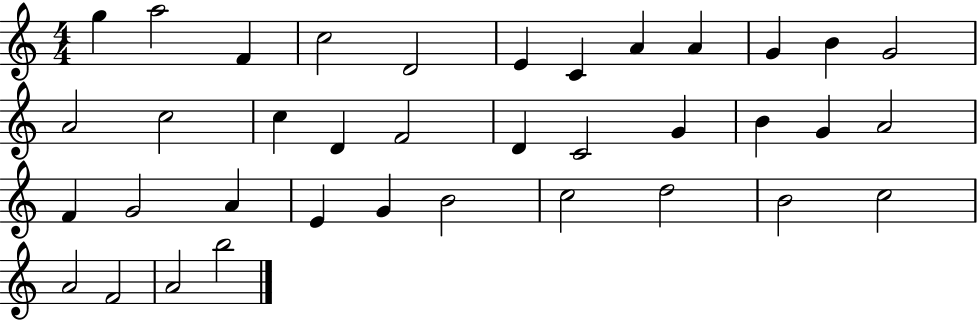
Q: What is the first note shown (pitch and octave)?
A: G5